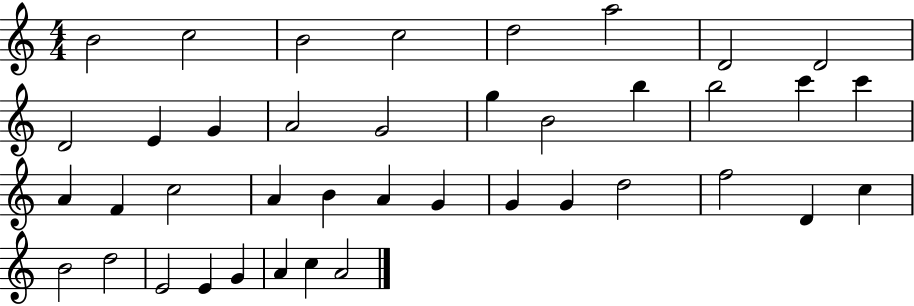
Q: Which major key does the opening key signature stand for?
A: C major